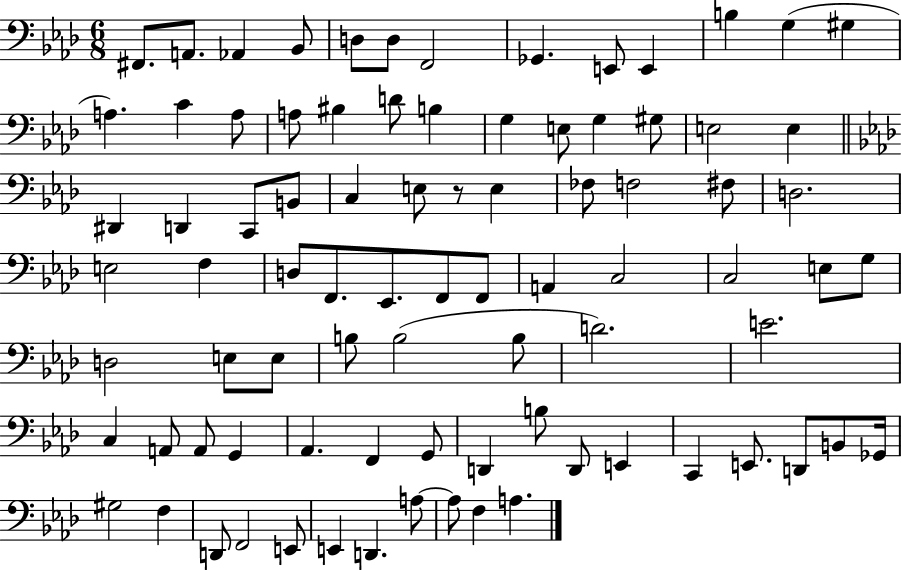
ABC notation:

X:1
T:
M:6/8
L:1/8
K:Ab clef=bass
^F,,3/2 =A,,3/2 _A,,2 B,, | =D, =D, F,,4 | _G,,3 =E,, =E,,2 | =B,2 (G,2 ^G,2 |
=A,3) C2 =A, | =A, ^B,2 =D =B,2 | G,2 =E, G,2 ^G, | =E,4 =E,2 ||
K:Ab clef=bass
^D,,2 =D,,2 C,, =B,, | C,2 =E, z =E,2 | _F, =F,4 ^F, | =D,6 |
=E,4 F,2 | =D, F,,3/2 E,,3/2 F,, F,, | =A,,2 C,4 | C,4 =E, G, |
=D,4 =E, =E, | =B, (=B,4 =B, | =D6) | =E6 |
C,2 =A,, =A,, G,,2 | A,,3 F,,2 G,, | =D,,2 =B, =D,, =E,,2 | C,,2 =E,,3/2 =D,, =B,, _G,,/2 |
^G,4 F,2 | =D,, F,,4 =E,, | =E,,2 =D,,3 =A,- | =A, F,2 =A,3 |]